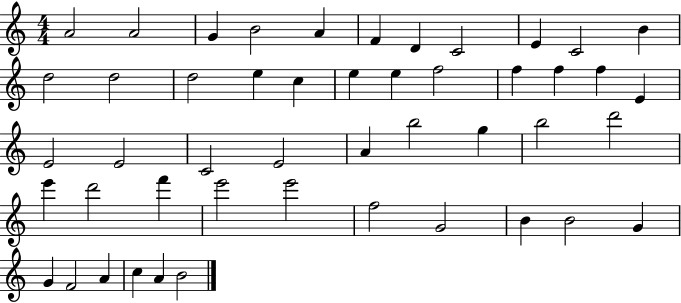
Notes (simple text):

A4/h A4/h G4/q B4/h A4/q F4/q D4/q C4/h E4/q C4/h B4/q D5/h D5/h D5/h E5/q C5/q E5/q E5/q F5/h F5/q F5/q F5/q E4/q E4/h E4/h C4/h E4/h A4/q B5/h G5/q B5/h D6/h E6/q D6/h F6/q E6/h E6/h F5/h G4/h B4/q B4/h G4/q G4/q F4/h A4/q C5/q A4/q B4/h